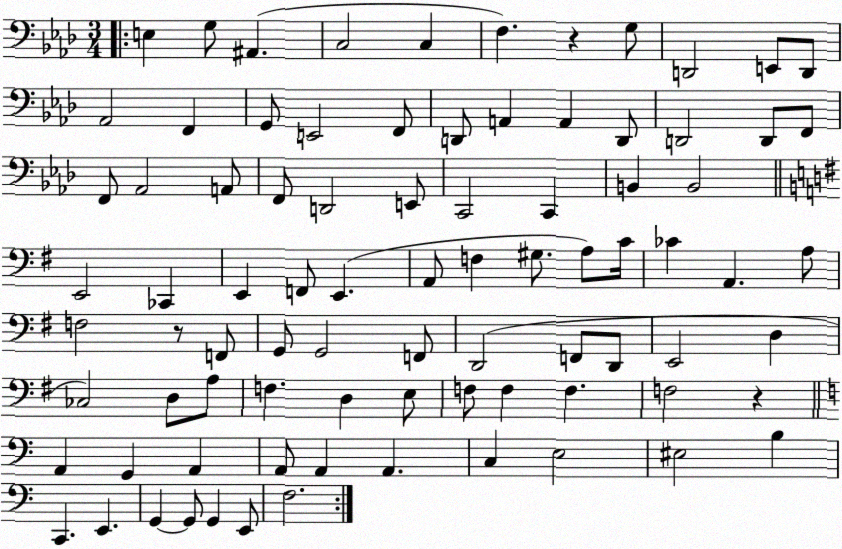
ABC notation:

X:1
T:
M:3/4
L:1/8
K:Ab clef=bass
|: =E,2 G, (^A,,3 | C,4 C,2 | F,3) z2 G, | =D,,4 =E,, =D,, |
A,,4 F,,2 | G,, =E,,4 F,, | =D,, =A,,2 =A,,2 =D,, | =D,,4 =D,, F,, |
F,, A,,4 =A,, | F,, =D,,4 =E,, | C,,4 C,,2 | =B,,2 =B,,4 ||
K:G clef=bass
E,,4 _C,,2 | E,,2 =F,, (E,,3 | A,, =F,2 ^G,3/2 A,) C/2 | _C2 A,,3 A, |
=F,4 z =F,, | G,, G,,4 =F,, | (D,,4 =F,, D,, | E,,4 D,2 |
_C,4) D, A, | =F,3 D,2 E, | =F, =F,2 =F,3 | =F,4 z2 ||
K:Am clef=bass
A,,2 G,,2 A,,2 | A,, A,,2 A,,3 | C,2 E,4 | ^E,4 B,2 |
C,,3 E,,3 | G,,2- G,, G,,2 E,, | F,6 :|